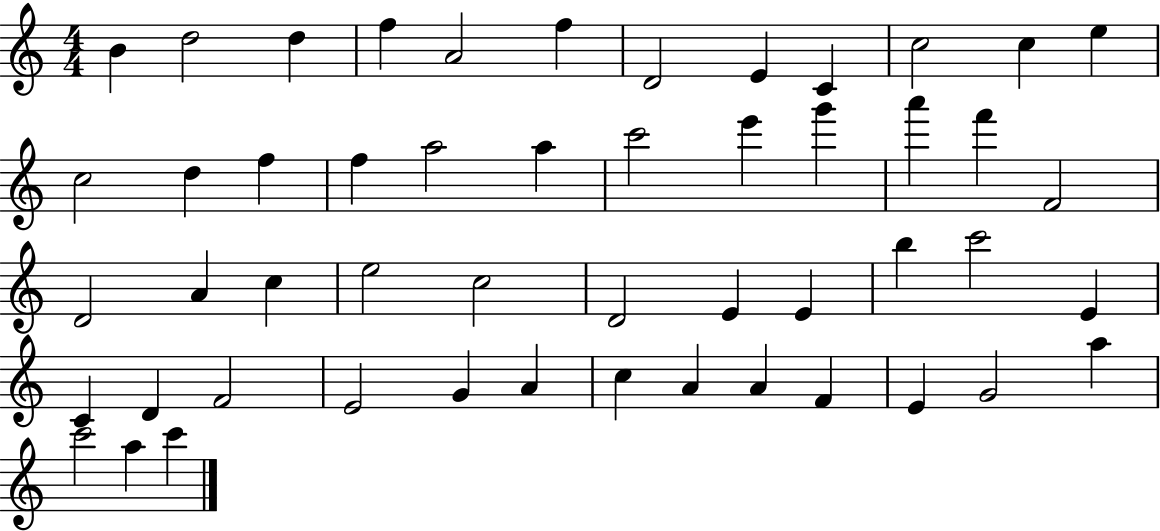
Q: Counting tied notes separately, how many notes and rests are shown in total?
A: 51